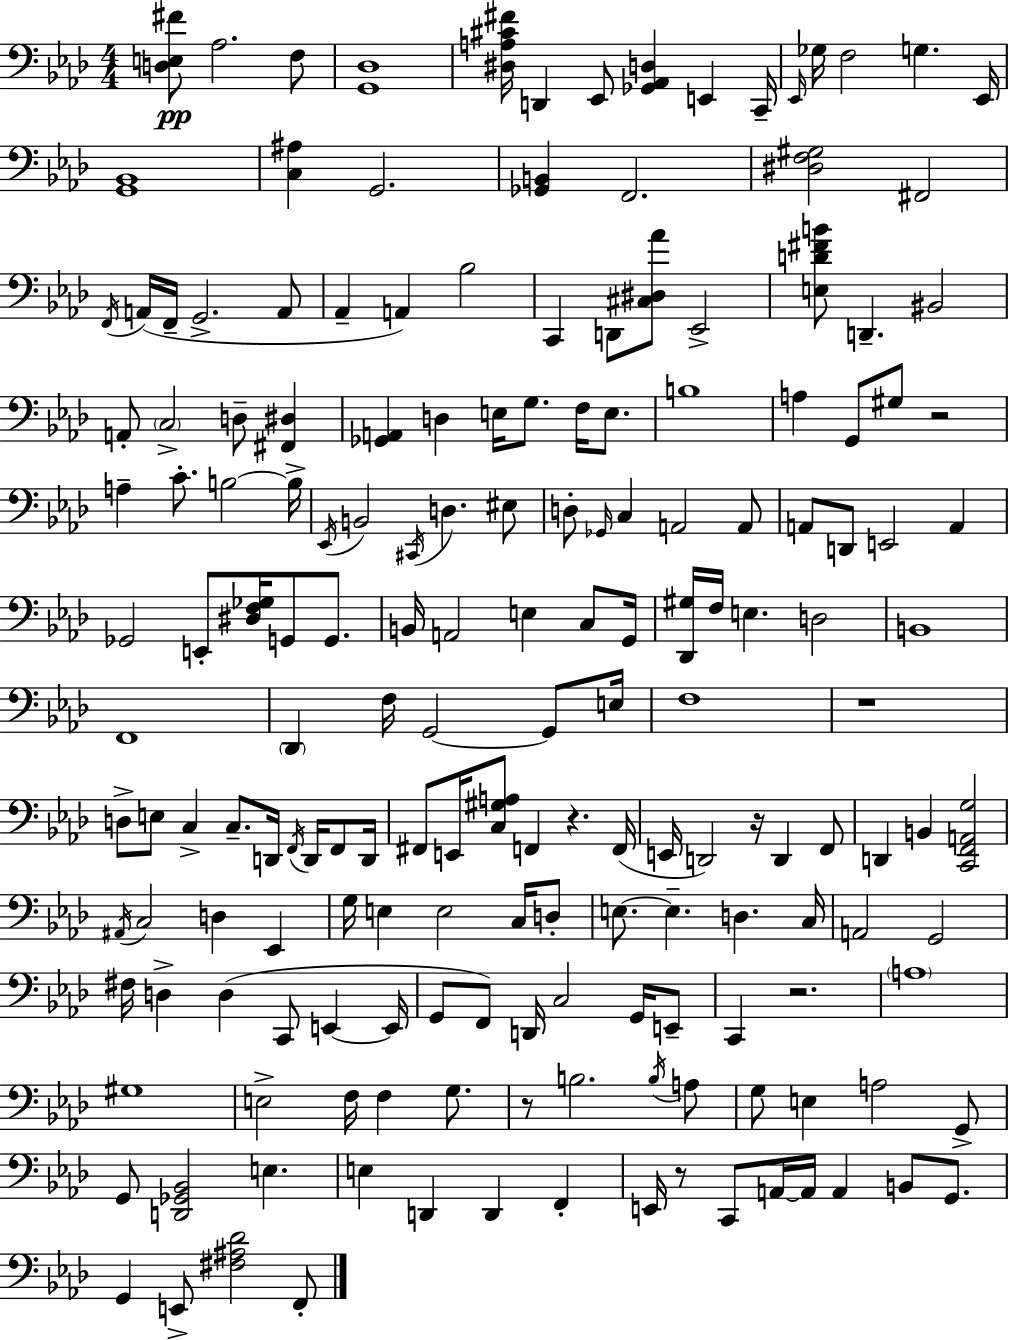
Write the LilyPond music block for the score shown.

{
  \clef bass
  \numericTimeSignature
  \time 4/4
  \key aes \major
  <d e fis'>8\pp aes2. f8 | <g, des>1 | <dis a cis' fis'>16 d,4 ees,8 <ges, aes, d>4 e,4 c,16-- | \grace { ees,16 } ges16 f2 g4. ees,16 | \break <g, bes,>1 | <c ais>4 g,2. | <ges, b,>4 f,2. | <dis f gis>2 fis,2 | \break \acciaccatura { f,16 } a,16( f,16-- g,2.-> a,8 | aes,4-- a,4) bes2 | c,4 d,8 <cis dis aes'>8 ees,2-> | <e d' fis' b'>8 d,4.-- bis,2 | \break a,8-. \parenthesize c2-> d8-- <fis, dis>4 | <ges, a,>4 d4 e16 g8. f16 e8. | b1 | a4 g,8 gis8 r2 | \break a4-- c'8.-. b2~ b16-> | \acciaccatura { ees,16 } b,2 \acciaccatura { cis,16 } d4. eis8 | d8-. \grace { ges,16 } c4 a,2 a,8 | a,8 d,8 e,2 a,4 | \break ges,2 e,8-. <dis f ges>16 g,8 g,8. | b,16 a,2 e4 c8 g,16 | <des, gis>16 f16 e4. d2 | b,1 | \break f,1 | \parenthesize des,4 f16 g,2~ g,8 e16 | f1 | r1 | \break d8-> e8 c4-> c8.-- d,16 \acciaccatura { f,16 } d,16 f,8 d,16 | fis,8 e,16 <c gis a>8 f,4 r4. f,16( | e,16 d,2) r16 d,4 f,8 | d,4 b,4 <c, f, a, g>2 | \break \acciaccatura { ais,16 } c2 d4 ees,4 | g16 e4 e2 c16 d8-. | e8.~ e4.-- d4. c16 | a,2 g,2 | \break fis16 d4-> d4( c,8 e,4~ e,16 | g,8 f,8) d,16 c2 g,16 e,8-- | c,4 r2. | \parenthesize a1 | \break gis1 | e2-> f16 f4 g8. | r8 b2. \acciaccatura { b16 } a8 | g8 e4 a2 g,8-> | \break g,8 <d, ges, bes,>2 e4. | e4 d,4 d,4 f,4-. | e,16 r8 c,8 a,16~ a,16 a,4 b,8 g,8. | g,4 e,8-> <fis ais des'>2 f,8-. | \break \bar "|."
}